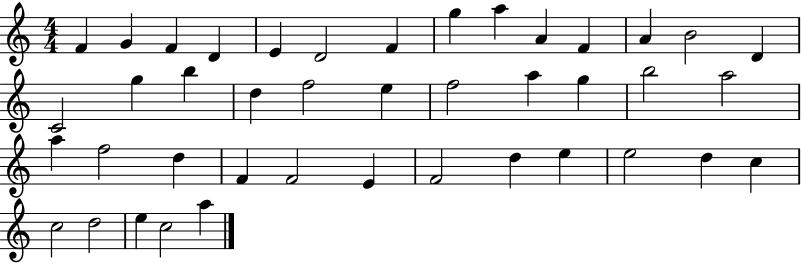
X:1
T:
M:4/4
L:1/8
K:C
F2 G2 F2 D2 | E2 D4 F2 | g2 a2 A2 F2 | A2 B4 D2 |
C4 g2 b2 | d2 f4 e2 | f4 a2 g2 | b4 a4 |
a2 f4 d2 | F2 F4 E2 | F4 d2 e2 | e4 d2 c2 |
c4 d4 | e2 c4 a2 |]